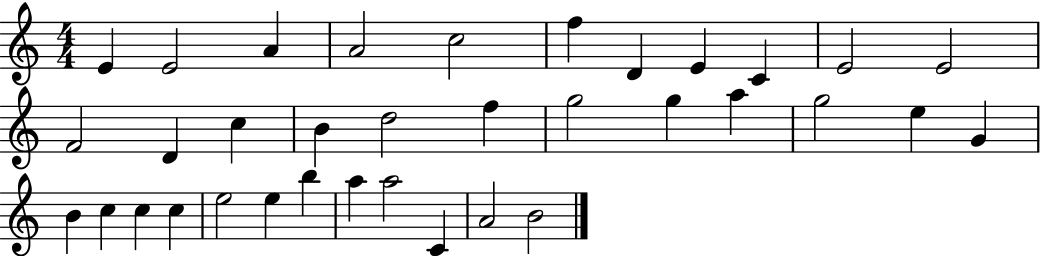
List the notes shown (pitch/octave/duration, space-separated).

E4/q E4/h A4/q A4/h C5/h F5/q D4/q E4/q C4/q E4/h E4/h F4/h D4/q C5/q B4/q D5/h F5/q G5/h G5/q A5/q G5/h E5/q G4/q B4/q C5/q C5/q C5/q E5/h E5/q B5/q A5/q A5/h C4/q A4/h B4/h